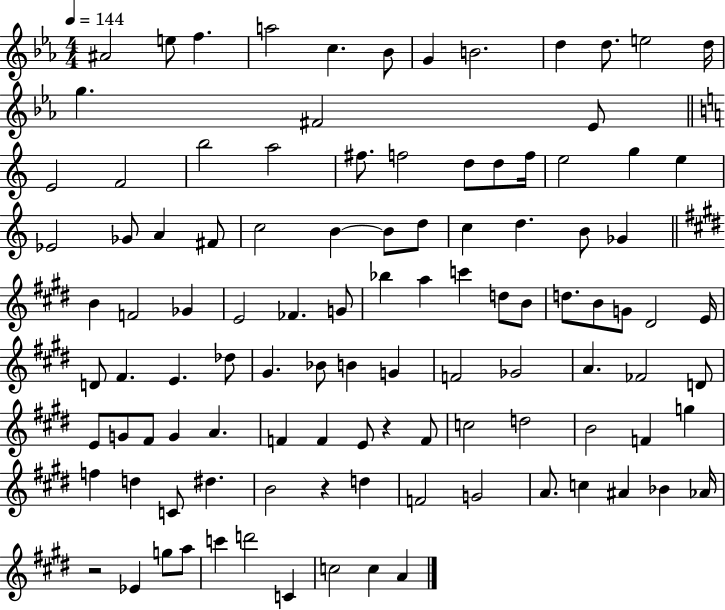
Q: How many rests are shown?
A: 3